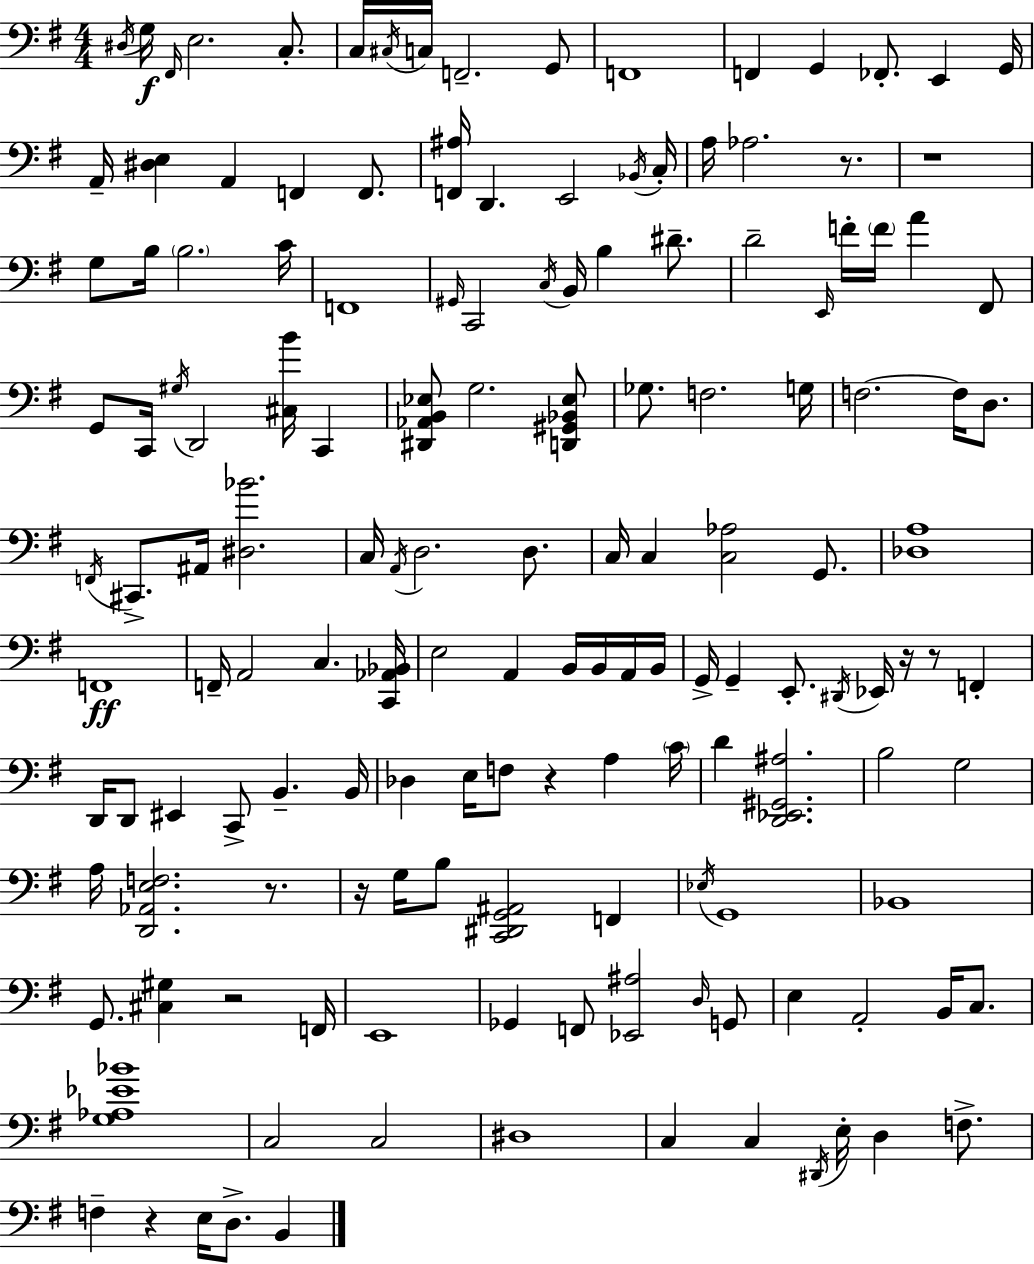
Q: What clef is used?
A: bass